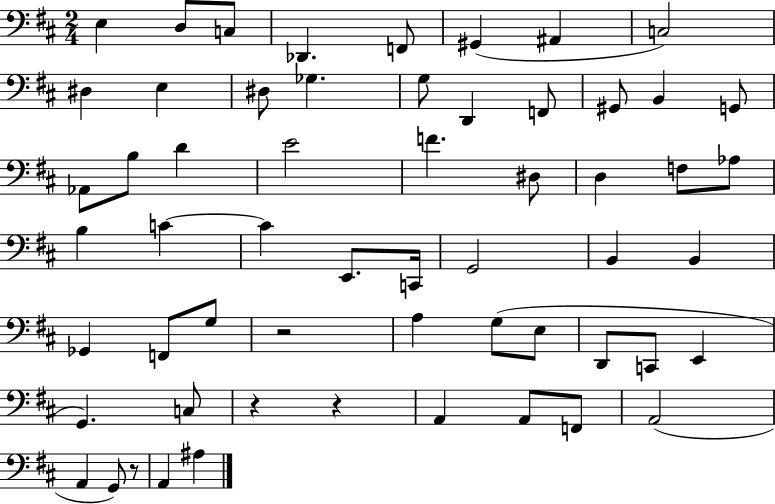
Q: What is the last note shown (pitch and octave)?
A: A#3